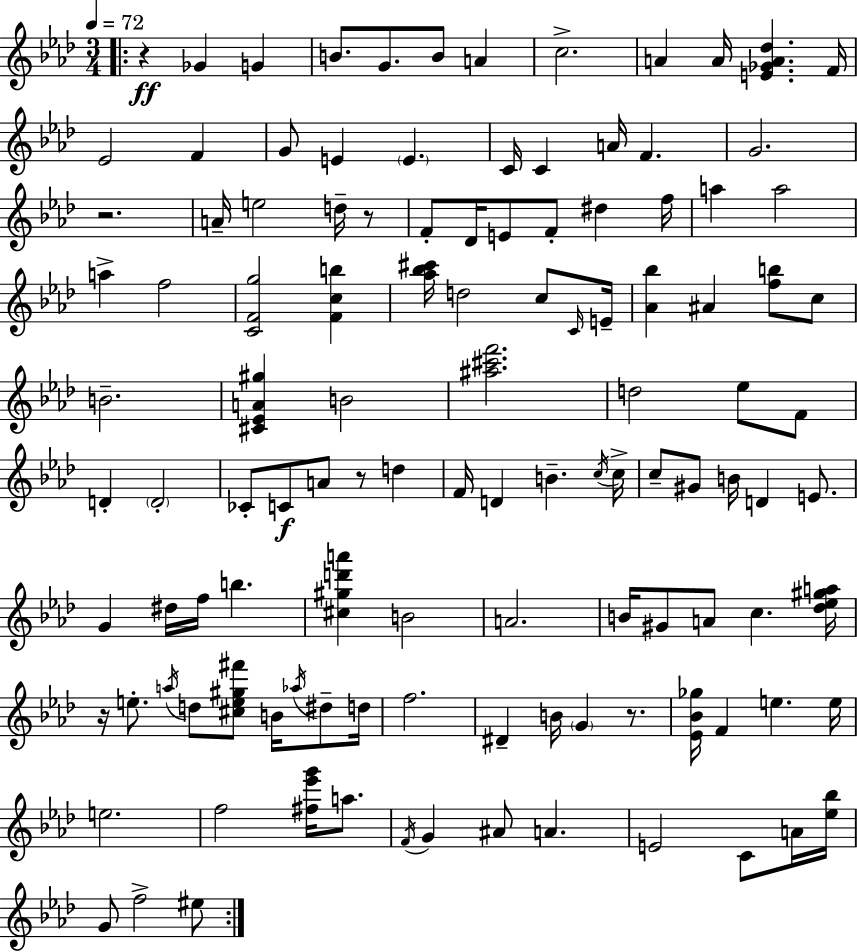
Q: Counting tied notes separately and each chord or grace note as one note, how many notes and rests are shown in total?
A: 117